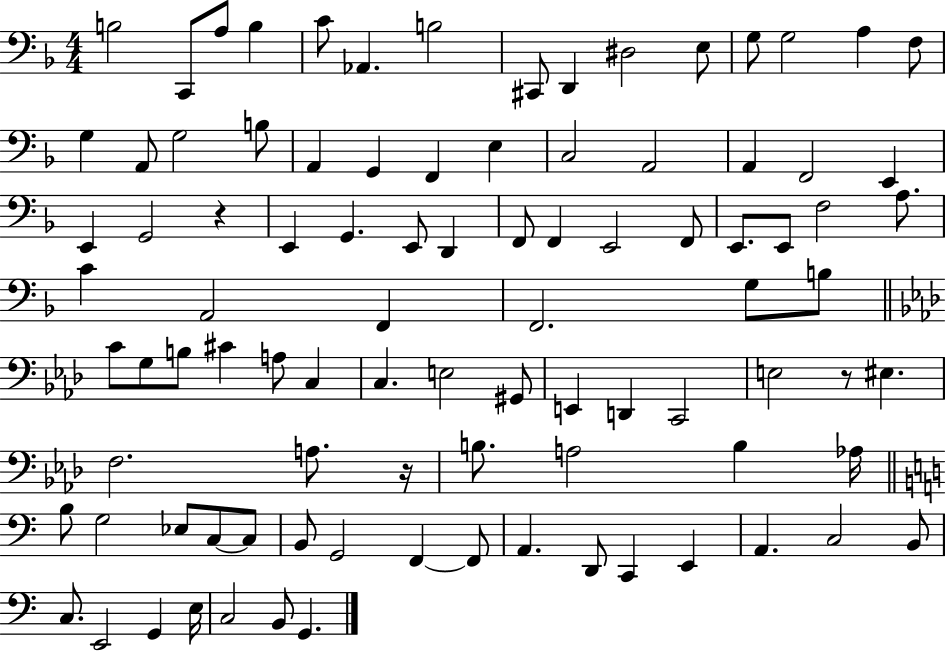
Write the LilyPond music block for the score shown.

{
  \clef bass
  \numericTimeSignature
  \time 4/4
  \key f \major
  b2 c,8 a8 b4 | c'8 aes,4. b2 | cis,8 d,4 dis2 e8 | g8 g2 a4 f8 | \break g4 a,8 g2 b8 | a,4 g,4 f,4 e4 | c2 a,2 | a,4 f,2 e,4 | \break e,4 g,2 r4 | e,4 g,4. e,8 d,4 | f,8 f,4 e,2 f,8 | e,8. e,8 f2 a8. | \break c'4 a,2 f,4 | f,2. g8 b8 | \bar "||" \break \key aes \major c'8 g8 b8 cis'4 a8 c4 | c4. e2 gis,8 | e,4 d,4 c,2 | e2 r8 eis4. | \break f2. a8. r16 | b8. a2 b4 aes16 | \bar "||" \break \key c \major b8 g2 ees8 c8~ c8 | b,8 g,2 f,4~ f,8 | a,4. d,8 c,4 e,4 | a,4. c2 b,8 | \break c8. e,2 g,4 e16 | c2 b,8 g,4. | \bar "|."
}